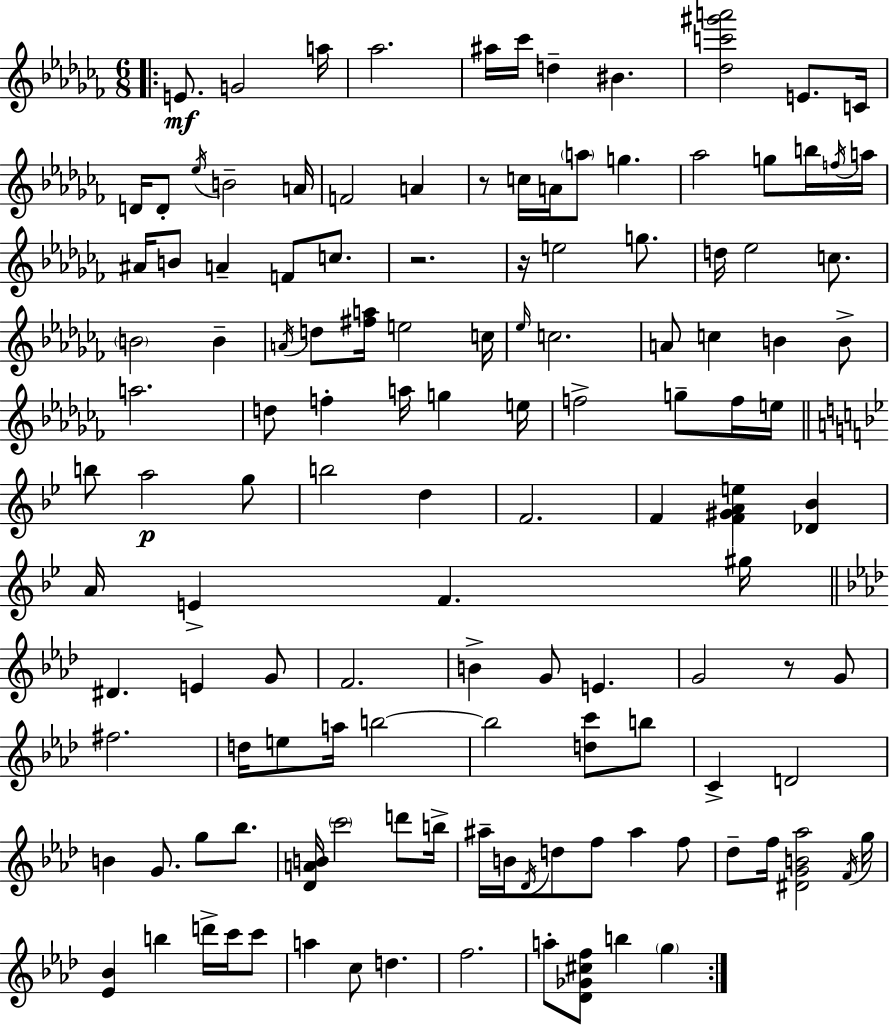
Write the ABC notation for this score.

X:1
T:
M:6/8
L:1/8
K:Abm
|: !mf!=E3/2 =G4 =a/2 | a6 | ^a/2 c'/2 !tenuto!=d2 ^B3 | [d=c'^g'=a']4 =E3/2 =C/2 |
=D/2 .=D {/e/2} !tenuto!=B4 =A/2 | =F4 =A2 | z =c/2 =A/2 =a =g3 | a4 =g =b/2 {/=f/2} =a/2 |
^A/2 =B !tenuto!=A2 =F =c3/2 | z6 | z/2 =e4 =g3/2 | =d/2 e4 =c3/2 |
=B4 !tenuto!=B2 | {/=A/2} =d [^f=a]/2 =e4 =c/2 | {e/2} =c6 | =A =c2 =B2 !accent!=B |
=a6 | =d .=f2 =a/2 =g2 =e/2 | !accent!=f4 !tenuto!=g =f/2 =e/2 ||
K:Bb
=b !p!a4 g | =b4 d2 | F6 | F2 [F^GA=e]2 [_DB]2 |
A/2 !accent!=E2 F3 ^g/2 ||
K:Ab
^D3 =E2 G | F6 | !accent!=B2 G =E3 | G4 z G |
^f6 | =d/2 =e =a/2 =b4- | =b4 [=dc'] =b | !accent!C2 =D4 |
=B2 G3/2 g _b3/2 | [D=A=B]/2 c'4 =d' !accent!=b/2 | !tenuto!^a/2 =B/2 {/D/2} =d f ^a2 f | !tenuto!d f/2 [^DG=Ba]4 {/F/2} g/2 |
[EB]2 =b2 !accent!=d'/2 c'/2 c' | =a2 c =d3 | f6 | .=a [D_G^cf] =b2 =g2 :|